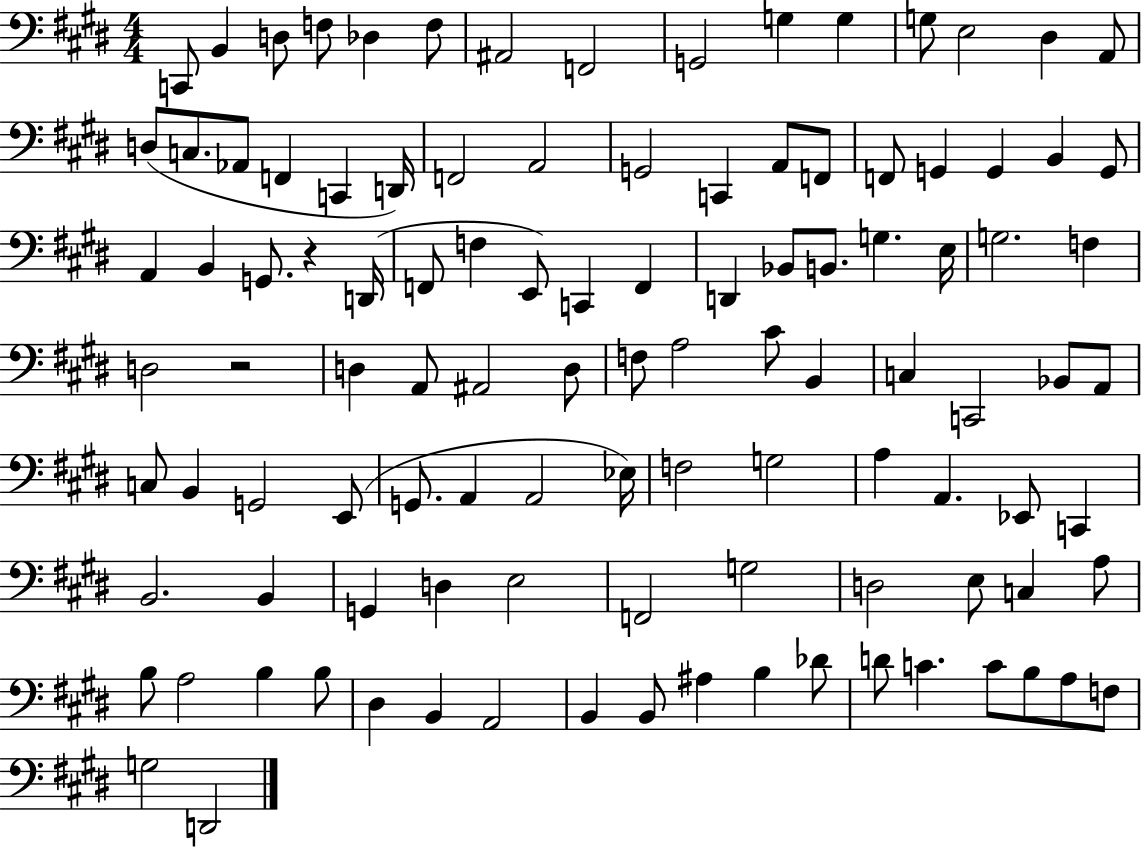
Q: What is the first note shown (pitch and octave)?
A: C2